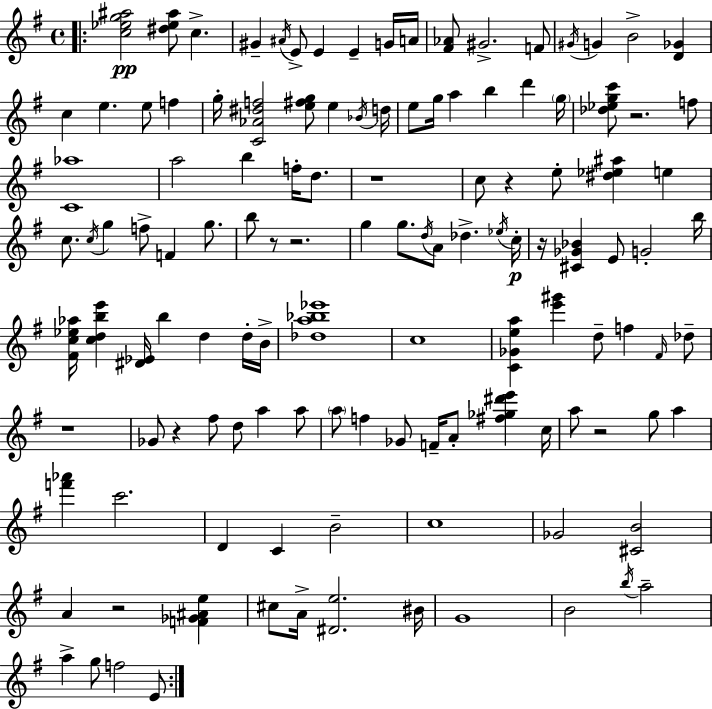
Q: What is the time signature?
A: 4/4